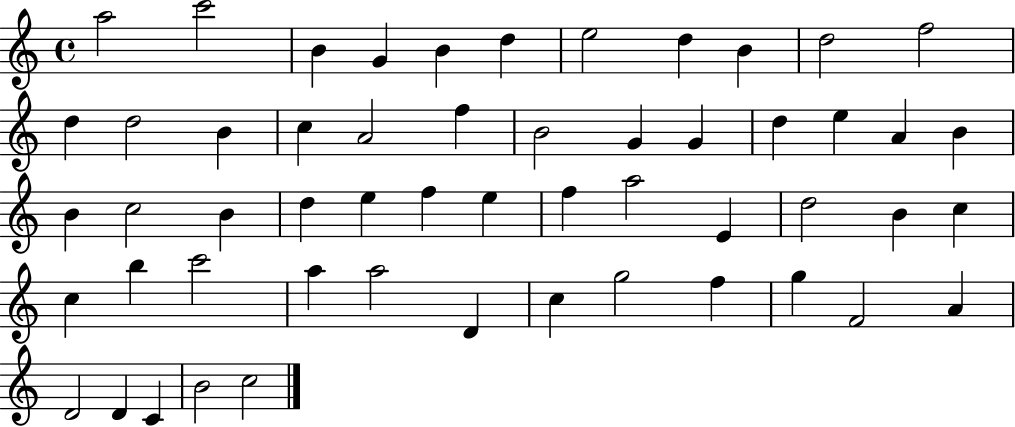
X:1
T:
M:C
L:1/8
K:C
a4 c'4 | B2 G2 B2 d2 | e4 d2 B2 | d4 f4 |
d2 d4 B2 | c2 A4 f2 | B4 G2 G2 | d2 e2 A2 B2 |
B2 c4 B2 | d2 e2 f2 e2 | f2 a4 E2 | d4 B2 c2 |
c2 b2 c'4 | a2 a4 D2 | c2 g4 f2 | g2 F4 A2 |
D4 D2 C2 | B4 c4 |]